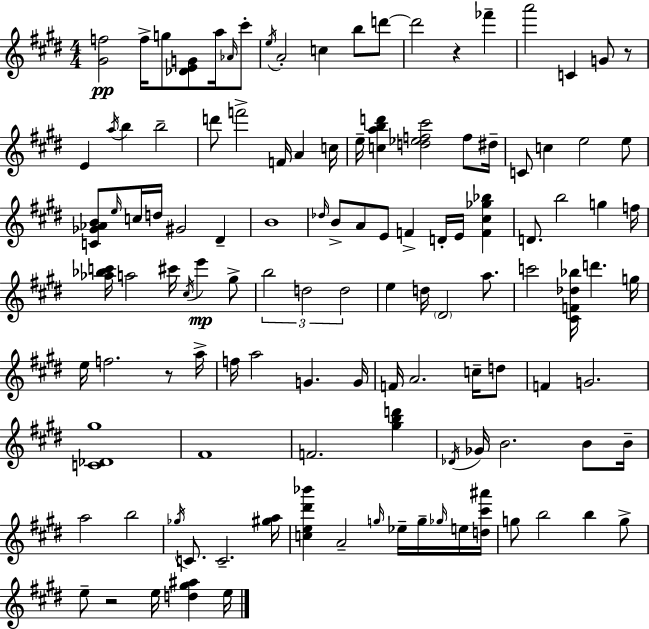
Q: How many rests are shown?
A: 4